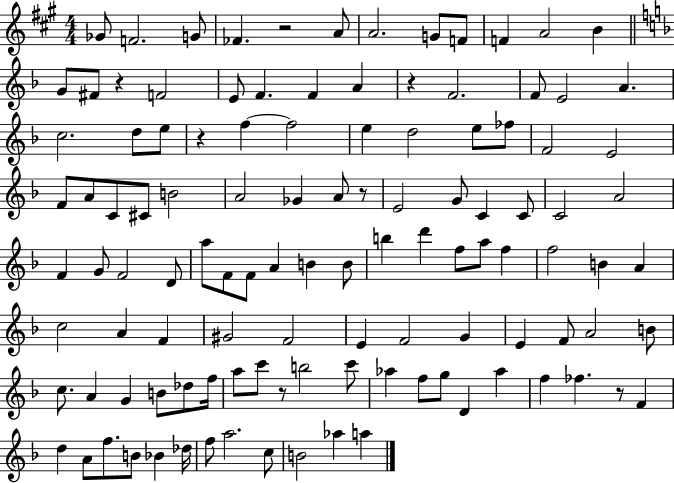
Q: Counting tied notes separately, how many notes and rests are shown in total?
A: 114